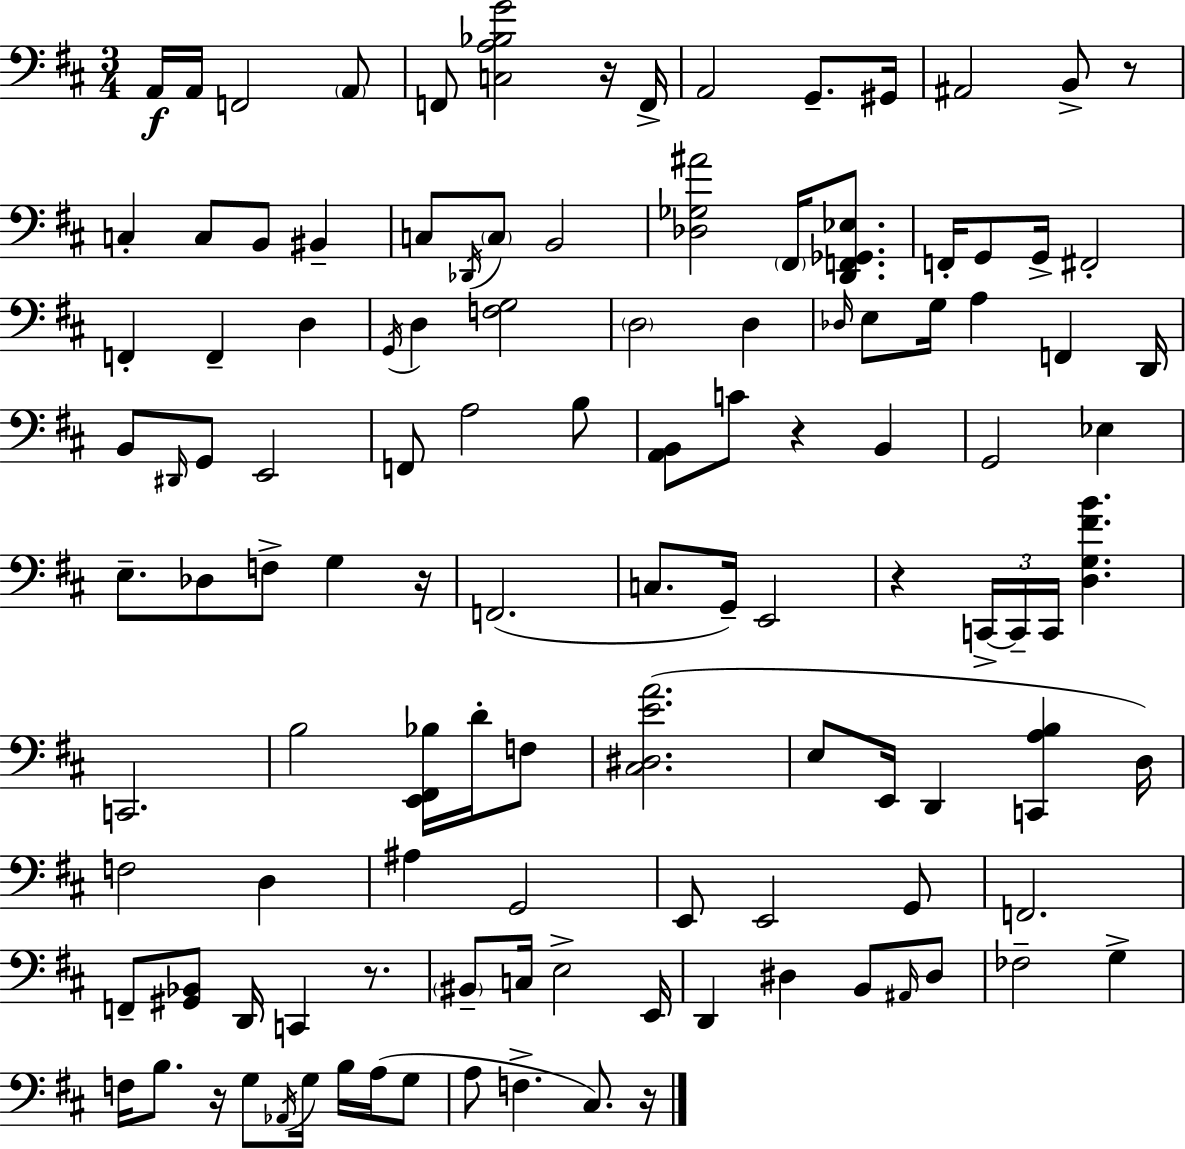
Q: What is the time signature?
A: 3/4